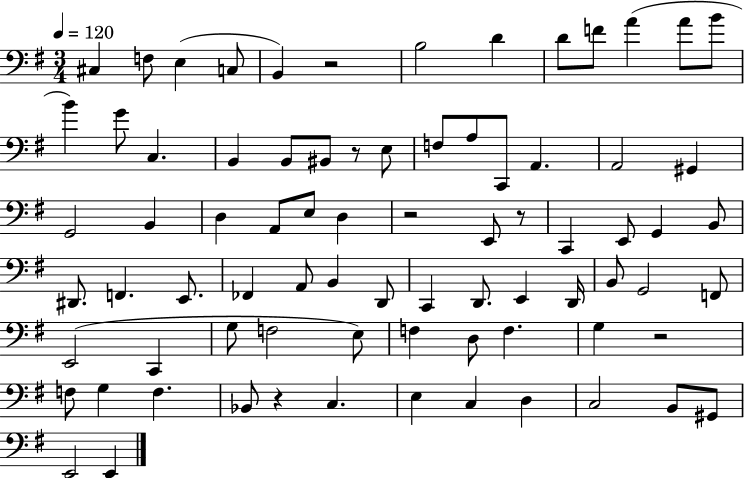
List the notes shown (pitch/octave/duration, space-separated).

C#3/q F3/e E3/q C3/e B2/q R/h B3/h D4/q D4/e F4/e A4/q A4/e B4/e B4/q G4/e C3/q. B2/q B2/e B#2/e R/e E3/e F3/e A3/e C2/e A2/q. A2/h G#2/q G2/h B2/q D3/q A2/e E3/e D3/q R/h E2/e R/e C2/q E2/e G2/q B2/e D#2/e. F2/q. E2/e. Fb2/q A2/e B2/q D2/e C2/q D2/e. E2/q D2/s B2/e G2/h F2/e E2/h C2/q G3/e F3/h E3/e F3/q D3/e F3/q. G3/q R/h F3/e G3/q F3/q. Bb2/e R/q C3/q. E3/q C3/q D3/q C3/h B2/e G#2/e E2/h E2/q